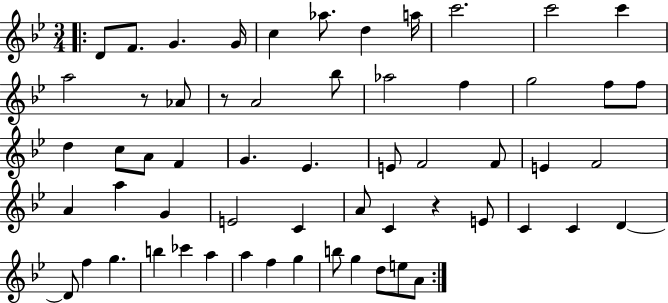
X:1
T:
M:3/4
L:1/8
K:Bb
|: D F3/2 G3 G/2 | c2 _a3/2 d2 =a/2 | c'6 | c'4 c'2 |
a4 z _A | z A4 b | _a4 f2 | g4 f f |
d2 c A F2 | G3 E3 | =E F4 F | =E2 F4 |
A2 a2 G2 | =E4 C2 | A C2 z2 =E | C2 C2 D2- |
D f2 g3 | =b2 _c'2 a2 | a2 f2 g2 | =b g2 d =e A :|